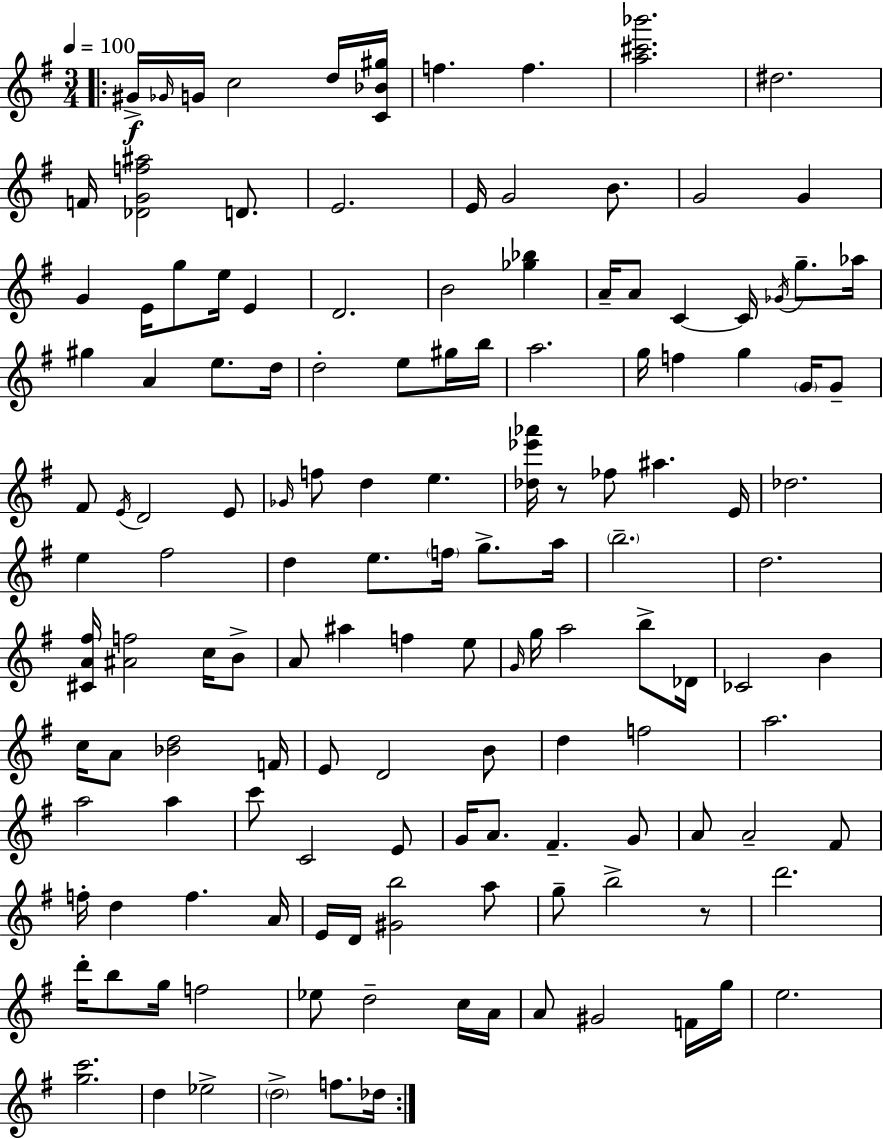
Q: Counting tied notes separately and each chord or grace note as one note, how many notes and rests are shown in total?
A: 139